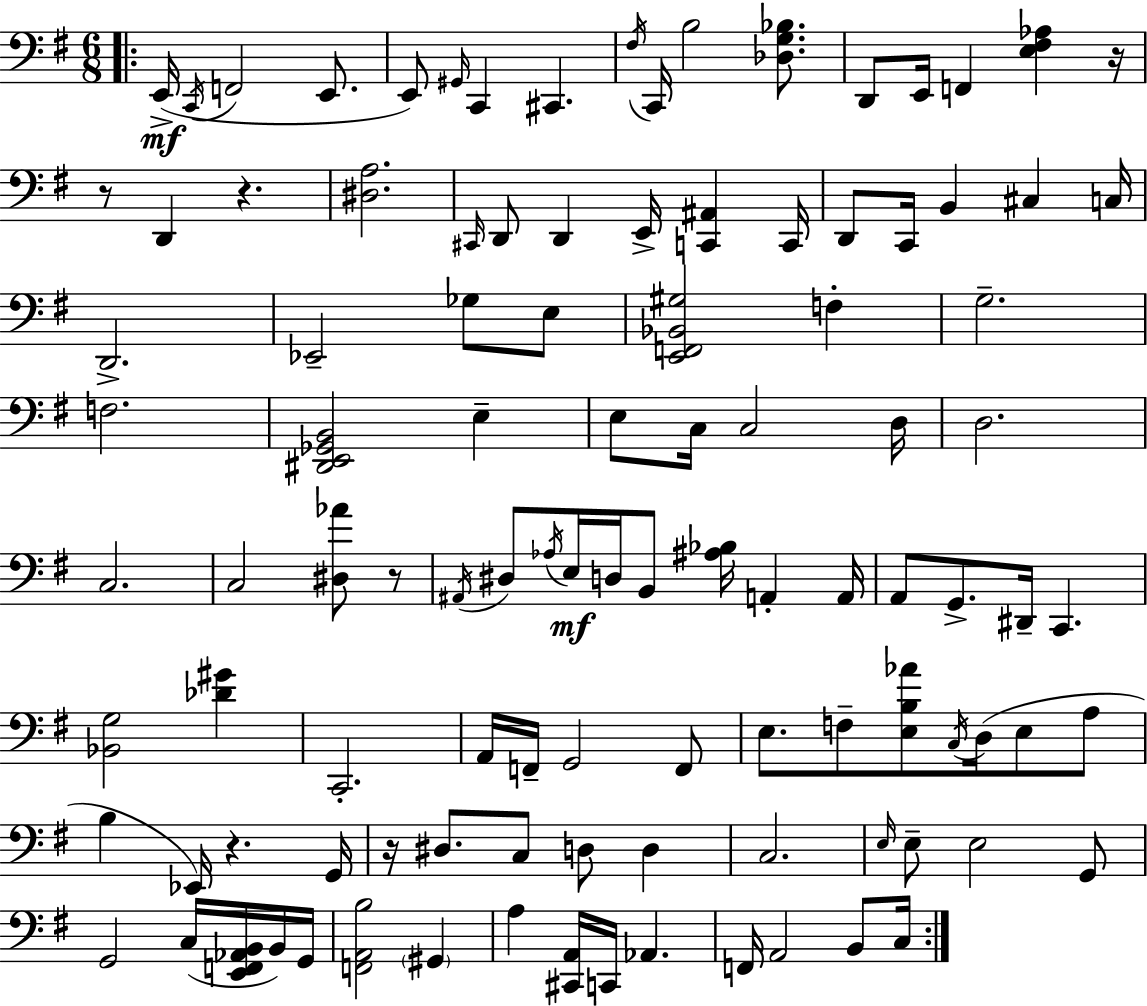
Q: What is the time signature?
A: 6/8